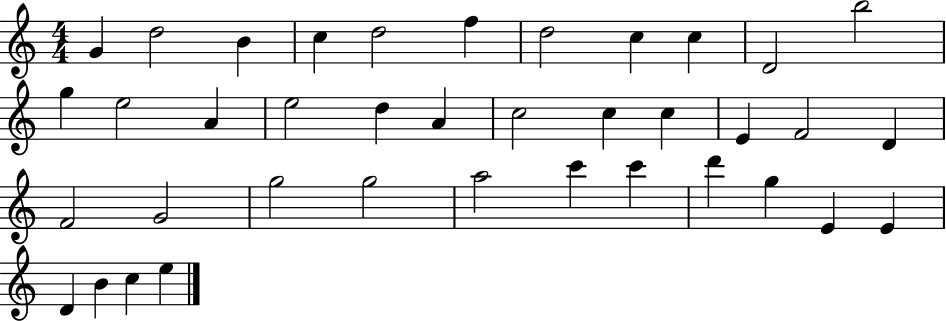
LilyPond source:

{
  \clef treble
  \numericTimeSignature
  \time 4/4
  \key c \major
  g'4 d''2 b'4 | c''4 d''2 f''4 | d''2 c''4 c''4 | d'2 b''2 | \break g''4 e''2 a'4 | e''2 d''4 a'4 | c''2 c''4 c''4 | e'4 f'2 d'4 | \break f'2 g'2 | g''2 g''2 | a''2 c'''4 c'''4 | d'''4 g''4 e'4 e'4 | \break d'4 b'4 c''4 e''4 | \bar "|."
}